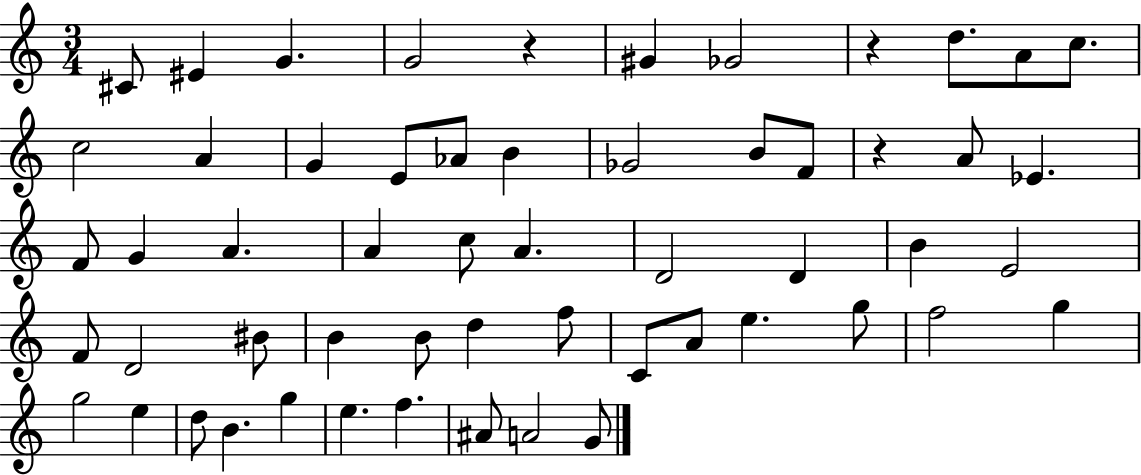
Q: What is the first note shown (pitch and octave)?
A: C#4